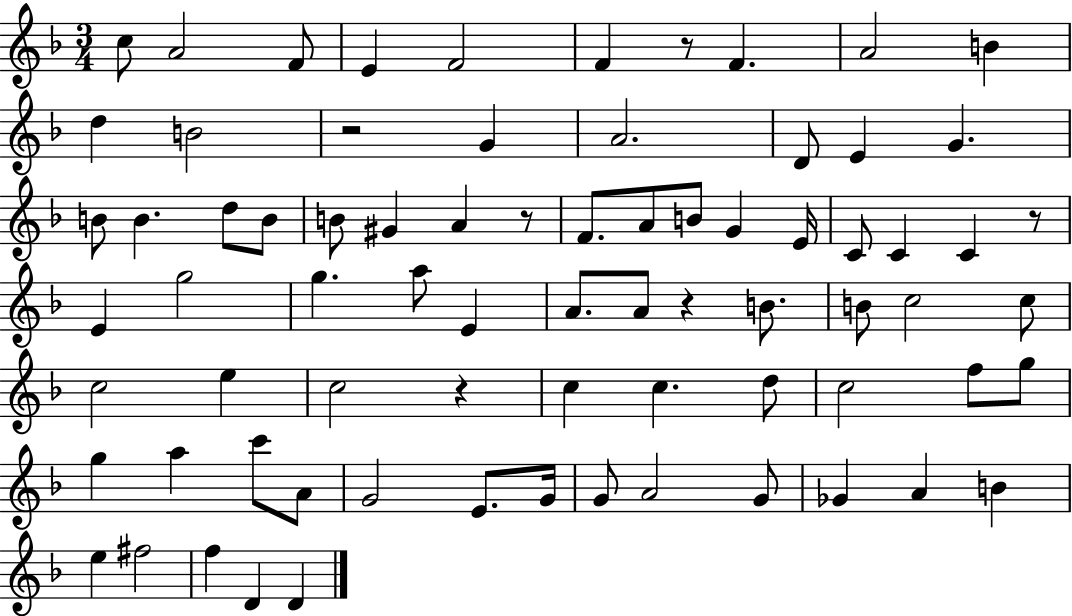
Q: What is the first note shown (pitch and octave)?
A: C5